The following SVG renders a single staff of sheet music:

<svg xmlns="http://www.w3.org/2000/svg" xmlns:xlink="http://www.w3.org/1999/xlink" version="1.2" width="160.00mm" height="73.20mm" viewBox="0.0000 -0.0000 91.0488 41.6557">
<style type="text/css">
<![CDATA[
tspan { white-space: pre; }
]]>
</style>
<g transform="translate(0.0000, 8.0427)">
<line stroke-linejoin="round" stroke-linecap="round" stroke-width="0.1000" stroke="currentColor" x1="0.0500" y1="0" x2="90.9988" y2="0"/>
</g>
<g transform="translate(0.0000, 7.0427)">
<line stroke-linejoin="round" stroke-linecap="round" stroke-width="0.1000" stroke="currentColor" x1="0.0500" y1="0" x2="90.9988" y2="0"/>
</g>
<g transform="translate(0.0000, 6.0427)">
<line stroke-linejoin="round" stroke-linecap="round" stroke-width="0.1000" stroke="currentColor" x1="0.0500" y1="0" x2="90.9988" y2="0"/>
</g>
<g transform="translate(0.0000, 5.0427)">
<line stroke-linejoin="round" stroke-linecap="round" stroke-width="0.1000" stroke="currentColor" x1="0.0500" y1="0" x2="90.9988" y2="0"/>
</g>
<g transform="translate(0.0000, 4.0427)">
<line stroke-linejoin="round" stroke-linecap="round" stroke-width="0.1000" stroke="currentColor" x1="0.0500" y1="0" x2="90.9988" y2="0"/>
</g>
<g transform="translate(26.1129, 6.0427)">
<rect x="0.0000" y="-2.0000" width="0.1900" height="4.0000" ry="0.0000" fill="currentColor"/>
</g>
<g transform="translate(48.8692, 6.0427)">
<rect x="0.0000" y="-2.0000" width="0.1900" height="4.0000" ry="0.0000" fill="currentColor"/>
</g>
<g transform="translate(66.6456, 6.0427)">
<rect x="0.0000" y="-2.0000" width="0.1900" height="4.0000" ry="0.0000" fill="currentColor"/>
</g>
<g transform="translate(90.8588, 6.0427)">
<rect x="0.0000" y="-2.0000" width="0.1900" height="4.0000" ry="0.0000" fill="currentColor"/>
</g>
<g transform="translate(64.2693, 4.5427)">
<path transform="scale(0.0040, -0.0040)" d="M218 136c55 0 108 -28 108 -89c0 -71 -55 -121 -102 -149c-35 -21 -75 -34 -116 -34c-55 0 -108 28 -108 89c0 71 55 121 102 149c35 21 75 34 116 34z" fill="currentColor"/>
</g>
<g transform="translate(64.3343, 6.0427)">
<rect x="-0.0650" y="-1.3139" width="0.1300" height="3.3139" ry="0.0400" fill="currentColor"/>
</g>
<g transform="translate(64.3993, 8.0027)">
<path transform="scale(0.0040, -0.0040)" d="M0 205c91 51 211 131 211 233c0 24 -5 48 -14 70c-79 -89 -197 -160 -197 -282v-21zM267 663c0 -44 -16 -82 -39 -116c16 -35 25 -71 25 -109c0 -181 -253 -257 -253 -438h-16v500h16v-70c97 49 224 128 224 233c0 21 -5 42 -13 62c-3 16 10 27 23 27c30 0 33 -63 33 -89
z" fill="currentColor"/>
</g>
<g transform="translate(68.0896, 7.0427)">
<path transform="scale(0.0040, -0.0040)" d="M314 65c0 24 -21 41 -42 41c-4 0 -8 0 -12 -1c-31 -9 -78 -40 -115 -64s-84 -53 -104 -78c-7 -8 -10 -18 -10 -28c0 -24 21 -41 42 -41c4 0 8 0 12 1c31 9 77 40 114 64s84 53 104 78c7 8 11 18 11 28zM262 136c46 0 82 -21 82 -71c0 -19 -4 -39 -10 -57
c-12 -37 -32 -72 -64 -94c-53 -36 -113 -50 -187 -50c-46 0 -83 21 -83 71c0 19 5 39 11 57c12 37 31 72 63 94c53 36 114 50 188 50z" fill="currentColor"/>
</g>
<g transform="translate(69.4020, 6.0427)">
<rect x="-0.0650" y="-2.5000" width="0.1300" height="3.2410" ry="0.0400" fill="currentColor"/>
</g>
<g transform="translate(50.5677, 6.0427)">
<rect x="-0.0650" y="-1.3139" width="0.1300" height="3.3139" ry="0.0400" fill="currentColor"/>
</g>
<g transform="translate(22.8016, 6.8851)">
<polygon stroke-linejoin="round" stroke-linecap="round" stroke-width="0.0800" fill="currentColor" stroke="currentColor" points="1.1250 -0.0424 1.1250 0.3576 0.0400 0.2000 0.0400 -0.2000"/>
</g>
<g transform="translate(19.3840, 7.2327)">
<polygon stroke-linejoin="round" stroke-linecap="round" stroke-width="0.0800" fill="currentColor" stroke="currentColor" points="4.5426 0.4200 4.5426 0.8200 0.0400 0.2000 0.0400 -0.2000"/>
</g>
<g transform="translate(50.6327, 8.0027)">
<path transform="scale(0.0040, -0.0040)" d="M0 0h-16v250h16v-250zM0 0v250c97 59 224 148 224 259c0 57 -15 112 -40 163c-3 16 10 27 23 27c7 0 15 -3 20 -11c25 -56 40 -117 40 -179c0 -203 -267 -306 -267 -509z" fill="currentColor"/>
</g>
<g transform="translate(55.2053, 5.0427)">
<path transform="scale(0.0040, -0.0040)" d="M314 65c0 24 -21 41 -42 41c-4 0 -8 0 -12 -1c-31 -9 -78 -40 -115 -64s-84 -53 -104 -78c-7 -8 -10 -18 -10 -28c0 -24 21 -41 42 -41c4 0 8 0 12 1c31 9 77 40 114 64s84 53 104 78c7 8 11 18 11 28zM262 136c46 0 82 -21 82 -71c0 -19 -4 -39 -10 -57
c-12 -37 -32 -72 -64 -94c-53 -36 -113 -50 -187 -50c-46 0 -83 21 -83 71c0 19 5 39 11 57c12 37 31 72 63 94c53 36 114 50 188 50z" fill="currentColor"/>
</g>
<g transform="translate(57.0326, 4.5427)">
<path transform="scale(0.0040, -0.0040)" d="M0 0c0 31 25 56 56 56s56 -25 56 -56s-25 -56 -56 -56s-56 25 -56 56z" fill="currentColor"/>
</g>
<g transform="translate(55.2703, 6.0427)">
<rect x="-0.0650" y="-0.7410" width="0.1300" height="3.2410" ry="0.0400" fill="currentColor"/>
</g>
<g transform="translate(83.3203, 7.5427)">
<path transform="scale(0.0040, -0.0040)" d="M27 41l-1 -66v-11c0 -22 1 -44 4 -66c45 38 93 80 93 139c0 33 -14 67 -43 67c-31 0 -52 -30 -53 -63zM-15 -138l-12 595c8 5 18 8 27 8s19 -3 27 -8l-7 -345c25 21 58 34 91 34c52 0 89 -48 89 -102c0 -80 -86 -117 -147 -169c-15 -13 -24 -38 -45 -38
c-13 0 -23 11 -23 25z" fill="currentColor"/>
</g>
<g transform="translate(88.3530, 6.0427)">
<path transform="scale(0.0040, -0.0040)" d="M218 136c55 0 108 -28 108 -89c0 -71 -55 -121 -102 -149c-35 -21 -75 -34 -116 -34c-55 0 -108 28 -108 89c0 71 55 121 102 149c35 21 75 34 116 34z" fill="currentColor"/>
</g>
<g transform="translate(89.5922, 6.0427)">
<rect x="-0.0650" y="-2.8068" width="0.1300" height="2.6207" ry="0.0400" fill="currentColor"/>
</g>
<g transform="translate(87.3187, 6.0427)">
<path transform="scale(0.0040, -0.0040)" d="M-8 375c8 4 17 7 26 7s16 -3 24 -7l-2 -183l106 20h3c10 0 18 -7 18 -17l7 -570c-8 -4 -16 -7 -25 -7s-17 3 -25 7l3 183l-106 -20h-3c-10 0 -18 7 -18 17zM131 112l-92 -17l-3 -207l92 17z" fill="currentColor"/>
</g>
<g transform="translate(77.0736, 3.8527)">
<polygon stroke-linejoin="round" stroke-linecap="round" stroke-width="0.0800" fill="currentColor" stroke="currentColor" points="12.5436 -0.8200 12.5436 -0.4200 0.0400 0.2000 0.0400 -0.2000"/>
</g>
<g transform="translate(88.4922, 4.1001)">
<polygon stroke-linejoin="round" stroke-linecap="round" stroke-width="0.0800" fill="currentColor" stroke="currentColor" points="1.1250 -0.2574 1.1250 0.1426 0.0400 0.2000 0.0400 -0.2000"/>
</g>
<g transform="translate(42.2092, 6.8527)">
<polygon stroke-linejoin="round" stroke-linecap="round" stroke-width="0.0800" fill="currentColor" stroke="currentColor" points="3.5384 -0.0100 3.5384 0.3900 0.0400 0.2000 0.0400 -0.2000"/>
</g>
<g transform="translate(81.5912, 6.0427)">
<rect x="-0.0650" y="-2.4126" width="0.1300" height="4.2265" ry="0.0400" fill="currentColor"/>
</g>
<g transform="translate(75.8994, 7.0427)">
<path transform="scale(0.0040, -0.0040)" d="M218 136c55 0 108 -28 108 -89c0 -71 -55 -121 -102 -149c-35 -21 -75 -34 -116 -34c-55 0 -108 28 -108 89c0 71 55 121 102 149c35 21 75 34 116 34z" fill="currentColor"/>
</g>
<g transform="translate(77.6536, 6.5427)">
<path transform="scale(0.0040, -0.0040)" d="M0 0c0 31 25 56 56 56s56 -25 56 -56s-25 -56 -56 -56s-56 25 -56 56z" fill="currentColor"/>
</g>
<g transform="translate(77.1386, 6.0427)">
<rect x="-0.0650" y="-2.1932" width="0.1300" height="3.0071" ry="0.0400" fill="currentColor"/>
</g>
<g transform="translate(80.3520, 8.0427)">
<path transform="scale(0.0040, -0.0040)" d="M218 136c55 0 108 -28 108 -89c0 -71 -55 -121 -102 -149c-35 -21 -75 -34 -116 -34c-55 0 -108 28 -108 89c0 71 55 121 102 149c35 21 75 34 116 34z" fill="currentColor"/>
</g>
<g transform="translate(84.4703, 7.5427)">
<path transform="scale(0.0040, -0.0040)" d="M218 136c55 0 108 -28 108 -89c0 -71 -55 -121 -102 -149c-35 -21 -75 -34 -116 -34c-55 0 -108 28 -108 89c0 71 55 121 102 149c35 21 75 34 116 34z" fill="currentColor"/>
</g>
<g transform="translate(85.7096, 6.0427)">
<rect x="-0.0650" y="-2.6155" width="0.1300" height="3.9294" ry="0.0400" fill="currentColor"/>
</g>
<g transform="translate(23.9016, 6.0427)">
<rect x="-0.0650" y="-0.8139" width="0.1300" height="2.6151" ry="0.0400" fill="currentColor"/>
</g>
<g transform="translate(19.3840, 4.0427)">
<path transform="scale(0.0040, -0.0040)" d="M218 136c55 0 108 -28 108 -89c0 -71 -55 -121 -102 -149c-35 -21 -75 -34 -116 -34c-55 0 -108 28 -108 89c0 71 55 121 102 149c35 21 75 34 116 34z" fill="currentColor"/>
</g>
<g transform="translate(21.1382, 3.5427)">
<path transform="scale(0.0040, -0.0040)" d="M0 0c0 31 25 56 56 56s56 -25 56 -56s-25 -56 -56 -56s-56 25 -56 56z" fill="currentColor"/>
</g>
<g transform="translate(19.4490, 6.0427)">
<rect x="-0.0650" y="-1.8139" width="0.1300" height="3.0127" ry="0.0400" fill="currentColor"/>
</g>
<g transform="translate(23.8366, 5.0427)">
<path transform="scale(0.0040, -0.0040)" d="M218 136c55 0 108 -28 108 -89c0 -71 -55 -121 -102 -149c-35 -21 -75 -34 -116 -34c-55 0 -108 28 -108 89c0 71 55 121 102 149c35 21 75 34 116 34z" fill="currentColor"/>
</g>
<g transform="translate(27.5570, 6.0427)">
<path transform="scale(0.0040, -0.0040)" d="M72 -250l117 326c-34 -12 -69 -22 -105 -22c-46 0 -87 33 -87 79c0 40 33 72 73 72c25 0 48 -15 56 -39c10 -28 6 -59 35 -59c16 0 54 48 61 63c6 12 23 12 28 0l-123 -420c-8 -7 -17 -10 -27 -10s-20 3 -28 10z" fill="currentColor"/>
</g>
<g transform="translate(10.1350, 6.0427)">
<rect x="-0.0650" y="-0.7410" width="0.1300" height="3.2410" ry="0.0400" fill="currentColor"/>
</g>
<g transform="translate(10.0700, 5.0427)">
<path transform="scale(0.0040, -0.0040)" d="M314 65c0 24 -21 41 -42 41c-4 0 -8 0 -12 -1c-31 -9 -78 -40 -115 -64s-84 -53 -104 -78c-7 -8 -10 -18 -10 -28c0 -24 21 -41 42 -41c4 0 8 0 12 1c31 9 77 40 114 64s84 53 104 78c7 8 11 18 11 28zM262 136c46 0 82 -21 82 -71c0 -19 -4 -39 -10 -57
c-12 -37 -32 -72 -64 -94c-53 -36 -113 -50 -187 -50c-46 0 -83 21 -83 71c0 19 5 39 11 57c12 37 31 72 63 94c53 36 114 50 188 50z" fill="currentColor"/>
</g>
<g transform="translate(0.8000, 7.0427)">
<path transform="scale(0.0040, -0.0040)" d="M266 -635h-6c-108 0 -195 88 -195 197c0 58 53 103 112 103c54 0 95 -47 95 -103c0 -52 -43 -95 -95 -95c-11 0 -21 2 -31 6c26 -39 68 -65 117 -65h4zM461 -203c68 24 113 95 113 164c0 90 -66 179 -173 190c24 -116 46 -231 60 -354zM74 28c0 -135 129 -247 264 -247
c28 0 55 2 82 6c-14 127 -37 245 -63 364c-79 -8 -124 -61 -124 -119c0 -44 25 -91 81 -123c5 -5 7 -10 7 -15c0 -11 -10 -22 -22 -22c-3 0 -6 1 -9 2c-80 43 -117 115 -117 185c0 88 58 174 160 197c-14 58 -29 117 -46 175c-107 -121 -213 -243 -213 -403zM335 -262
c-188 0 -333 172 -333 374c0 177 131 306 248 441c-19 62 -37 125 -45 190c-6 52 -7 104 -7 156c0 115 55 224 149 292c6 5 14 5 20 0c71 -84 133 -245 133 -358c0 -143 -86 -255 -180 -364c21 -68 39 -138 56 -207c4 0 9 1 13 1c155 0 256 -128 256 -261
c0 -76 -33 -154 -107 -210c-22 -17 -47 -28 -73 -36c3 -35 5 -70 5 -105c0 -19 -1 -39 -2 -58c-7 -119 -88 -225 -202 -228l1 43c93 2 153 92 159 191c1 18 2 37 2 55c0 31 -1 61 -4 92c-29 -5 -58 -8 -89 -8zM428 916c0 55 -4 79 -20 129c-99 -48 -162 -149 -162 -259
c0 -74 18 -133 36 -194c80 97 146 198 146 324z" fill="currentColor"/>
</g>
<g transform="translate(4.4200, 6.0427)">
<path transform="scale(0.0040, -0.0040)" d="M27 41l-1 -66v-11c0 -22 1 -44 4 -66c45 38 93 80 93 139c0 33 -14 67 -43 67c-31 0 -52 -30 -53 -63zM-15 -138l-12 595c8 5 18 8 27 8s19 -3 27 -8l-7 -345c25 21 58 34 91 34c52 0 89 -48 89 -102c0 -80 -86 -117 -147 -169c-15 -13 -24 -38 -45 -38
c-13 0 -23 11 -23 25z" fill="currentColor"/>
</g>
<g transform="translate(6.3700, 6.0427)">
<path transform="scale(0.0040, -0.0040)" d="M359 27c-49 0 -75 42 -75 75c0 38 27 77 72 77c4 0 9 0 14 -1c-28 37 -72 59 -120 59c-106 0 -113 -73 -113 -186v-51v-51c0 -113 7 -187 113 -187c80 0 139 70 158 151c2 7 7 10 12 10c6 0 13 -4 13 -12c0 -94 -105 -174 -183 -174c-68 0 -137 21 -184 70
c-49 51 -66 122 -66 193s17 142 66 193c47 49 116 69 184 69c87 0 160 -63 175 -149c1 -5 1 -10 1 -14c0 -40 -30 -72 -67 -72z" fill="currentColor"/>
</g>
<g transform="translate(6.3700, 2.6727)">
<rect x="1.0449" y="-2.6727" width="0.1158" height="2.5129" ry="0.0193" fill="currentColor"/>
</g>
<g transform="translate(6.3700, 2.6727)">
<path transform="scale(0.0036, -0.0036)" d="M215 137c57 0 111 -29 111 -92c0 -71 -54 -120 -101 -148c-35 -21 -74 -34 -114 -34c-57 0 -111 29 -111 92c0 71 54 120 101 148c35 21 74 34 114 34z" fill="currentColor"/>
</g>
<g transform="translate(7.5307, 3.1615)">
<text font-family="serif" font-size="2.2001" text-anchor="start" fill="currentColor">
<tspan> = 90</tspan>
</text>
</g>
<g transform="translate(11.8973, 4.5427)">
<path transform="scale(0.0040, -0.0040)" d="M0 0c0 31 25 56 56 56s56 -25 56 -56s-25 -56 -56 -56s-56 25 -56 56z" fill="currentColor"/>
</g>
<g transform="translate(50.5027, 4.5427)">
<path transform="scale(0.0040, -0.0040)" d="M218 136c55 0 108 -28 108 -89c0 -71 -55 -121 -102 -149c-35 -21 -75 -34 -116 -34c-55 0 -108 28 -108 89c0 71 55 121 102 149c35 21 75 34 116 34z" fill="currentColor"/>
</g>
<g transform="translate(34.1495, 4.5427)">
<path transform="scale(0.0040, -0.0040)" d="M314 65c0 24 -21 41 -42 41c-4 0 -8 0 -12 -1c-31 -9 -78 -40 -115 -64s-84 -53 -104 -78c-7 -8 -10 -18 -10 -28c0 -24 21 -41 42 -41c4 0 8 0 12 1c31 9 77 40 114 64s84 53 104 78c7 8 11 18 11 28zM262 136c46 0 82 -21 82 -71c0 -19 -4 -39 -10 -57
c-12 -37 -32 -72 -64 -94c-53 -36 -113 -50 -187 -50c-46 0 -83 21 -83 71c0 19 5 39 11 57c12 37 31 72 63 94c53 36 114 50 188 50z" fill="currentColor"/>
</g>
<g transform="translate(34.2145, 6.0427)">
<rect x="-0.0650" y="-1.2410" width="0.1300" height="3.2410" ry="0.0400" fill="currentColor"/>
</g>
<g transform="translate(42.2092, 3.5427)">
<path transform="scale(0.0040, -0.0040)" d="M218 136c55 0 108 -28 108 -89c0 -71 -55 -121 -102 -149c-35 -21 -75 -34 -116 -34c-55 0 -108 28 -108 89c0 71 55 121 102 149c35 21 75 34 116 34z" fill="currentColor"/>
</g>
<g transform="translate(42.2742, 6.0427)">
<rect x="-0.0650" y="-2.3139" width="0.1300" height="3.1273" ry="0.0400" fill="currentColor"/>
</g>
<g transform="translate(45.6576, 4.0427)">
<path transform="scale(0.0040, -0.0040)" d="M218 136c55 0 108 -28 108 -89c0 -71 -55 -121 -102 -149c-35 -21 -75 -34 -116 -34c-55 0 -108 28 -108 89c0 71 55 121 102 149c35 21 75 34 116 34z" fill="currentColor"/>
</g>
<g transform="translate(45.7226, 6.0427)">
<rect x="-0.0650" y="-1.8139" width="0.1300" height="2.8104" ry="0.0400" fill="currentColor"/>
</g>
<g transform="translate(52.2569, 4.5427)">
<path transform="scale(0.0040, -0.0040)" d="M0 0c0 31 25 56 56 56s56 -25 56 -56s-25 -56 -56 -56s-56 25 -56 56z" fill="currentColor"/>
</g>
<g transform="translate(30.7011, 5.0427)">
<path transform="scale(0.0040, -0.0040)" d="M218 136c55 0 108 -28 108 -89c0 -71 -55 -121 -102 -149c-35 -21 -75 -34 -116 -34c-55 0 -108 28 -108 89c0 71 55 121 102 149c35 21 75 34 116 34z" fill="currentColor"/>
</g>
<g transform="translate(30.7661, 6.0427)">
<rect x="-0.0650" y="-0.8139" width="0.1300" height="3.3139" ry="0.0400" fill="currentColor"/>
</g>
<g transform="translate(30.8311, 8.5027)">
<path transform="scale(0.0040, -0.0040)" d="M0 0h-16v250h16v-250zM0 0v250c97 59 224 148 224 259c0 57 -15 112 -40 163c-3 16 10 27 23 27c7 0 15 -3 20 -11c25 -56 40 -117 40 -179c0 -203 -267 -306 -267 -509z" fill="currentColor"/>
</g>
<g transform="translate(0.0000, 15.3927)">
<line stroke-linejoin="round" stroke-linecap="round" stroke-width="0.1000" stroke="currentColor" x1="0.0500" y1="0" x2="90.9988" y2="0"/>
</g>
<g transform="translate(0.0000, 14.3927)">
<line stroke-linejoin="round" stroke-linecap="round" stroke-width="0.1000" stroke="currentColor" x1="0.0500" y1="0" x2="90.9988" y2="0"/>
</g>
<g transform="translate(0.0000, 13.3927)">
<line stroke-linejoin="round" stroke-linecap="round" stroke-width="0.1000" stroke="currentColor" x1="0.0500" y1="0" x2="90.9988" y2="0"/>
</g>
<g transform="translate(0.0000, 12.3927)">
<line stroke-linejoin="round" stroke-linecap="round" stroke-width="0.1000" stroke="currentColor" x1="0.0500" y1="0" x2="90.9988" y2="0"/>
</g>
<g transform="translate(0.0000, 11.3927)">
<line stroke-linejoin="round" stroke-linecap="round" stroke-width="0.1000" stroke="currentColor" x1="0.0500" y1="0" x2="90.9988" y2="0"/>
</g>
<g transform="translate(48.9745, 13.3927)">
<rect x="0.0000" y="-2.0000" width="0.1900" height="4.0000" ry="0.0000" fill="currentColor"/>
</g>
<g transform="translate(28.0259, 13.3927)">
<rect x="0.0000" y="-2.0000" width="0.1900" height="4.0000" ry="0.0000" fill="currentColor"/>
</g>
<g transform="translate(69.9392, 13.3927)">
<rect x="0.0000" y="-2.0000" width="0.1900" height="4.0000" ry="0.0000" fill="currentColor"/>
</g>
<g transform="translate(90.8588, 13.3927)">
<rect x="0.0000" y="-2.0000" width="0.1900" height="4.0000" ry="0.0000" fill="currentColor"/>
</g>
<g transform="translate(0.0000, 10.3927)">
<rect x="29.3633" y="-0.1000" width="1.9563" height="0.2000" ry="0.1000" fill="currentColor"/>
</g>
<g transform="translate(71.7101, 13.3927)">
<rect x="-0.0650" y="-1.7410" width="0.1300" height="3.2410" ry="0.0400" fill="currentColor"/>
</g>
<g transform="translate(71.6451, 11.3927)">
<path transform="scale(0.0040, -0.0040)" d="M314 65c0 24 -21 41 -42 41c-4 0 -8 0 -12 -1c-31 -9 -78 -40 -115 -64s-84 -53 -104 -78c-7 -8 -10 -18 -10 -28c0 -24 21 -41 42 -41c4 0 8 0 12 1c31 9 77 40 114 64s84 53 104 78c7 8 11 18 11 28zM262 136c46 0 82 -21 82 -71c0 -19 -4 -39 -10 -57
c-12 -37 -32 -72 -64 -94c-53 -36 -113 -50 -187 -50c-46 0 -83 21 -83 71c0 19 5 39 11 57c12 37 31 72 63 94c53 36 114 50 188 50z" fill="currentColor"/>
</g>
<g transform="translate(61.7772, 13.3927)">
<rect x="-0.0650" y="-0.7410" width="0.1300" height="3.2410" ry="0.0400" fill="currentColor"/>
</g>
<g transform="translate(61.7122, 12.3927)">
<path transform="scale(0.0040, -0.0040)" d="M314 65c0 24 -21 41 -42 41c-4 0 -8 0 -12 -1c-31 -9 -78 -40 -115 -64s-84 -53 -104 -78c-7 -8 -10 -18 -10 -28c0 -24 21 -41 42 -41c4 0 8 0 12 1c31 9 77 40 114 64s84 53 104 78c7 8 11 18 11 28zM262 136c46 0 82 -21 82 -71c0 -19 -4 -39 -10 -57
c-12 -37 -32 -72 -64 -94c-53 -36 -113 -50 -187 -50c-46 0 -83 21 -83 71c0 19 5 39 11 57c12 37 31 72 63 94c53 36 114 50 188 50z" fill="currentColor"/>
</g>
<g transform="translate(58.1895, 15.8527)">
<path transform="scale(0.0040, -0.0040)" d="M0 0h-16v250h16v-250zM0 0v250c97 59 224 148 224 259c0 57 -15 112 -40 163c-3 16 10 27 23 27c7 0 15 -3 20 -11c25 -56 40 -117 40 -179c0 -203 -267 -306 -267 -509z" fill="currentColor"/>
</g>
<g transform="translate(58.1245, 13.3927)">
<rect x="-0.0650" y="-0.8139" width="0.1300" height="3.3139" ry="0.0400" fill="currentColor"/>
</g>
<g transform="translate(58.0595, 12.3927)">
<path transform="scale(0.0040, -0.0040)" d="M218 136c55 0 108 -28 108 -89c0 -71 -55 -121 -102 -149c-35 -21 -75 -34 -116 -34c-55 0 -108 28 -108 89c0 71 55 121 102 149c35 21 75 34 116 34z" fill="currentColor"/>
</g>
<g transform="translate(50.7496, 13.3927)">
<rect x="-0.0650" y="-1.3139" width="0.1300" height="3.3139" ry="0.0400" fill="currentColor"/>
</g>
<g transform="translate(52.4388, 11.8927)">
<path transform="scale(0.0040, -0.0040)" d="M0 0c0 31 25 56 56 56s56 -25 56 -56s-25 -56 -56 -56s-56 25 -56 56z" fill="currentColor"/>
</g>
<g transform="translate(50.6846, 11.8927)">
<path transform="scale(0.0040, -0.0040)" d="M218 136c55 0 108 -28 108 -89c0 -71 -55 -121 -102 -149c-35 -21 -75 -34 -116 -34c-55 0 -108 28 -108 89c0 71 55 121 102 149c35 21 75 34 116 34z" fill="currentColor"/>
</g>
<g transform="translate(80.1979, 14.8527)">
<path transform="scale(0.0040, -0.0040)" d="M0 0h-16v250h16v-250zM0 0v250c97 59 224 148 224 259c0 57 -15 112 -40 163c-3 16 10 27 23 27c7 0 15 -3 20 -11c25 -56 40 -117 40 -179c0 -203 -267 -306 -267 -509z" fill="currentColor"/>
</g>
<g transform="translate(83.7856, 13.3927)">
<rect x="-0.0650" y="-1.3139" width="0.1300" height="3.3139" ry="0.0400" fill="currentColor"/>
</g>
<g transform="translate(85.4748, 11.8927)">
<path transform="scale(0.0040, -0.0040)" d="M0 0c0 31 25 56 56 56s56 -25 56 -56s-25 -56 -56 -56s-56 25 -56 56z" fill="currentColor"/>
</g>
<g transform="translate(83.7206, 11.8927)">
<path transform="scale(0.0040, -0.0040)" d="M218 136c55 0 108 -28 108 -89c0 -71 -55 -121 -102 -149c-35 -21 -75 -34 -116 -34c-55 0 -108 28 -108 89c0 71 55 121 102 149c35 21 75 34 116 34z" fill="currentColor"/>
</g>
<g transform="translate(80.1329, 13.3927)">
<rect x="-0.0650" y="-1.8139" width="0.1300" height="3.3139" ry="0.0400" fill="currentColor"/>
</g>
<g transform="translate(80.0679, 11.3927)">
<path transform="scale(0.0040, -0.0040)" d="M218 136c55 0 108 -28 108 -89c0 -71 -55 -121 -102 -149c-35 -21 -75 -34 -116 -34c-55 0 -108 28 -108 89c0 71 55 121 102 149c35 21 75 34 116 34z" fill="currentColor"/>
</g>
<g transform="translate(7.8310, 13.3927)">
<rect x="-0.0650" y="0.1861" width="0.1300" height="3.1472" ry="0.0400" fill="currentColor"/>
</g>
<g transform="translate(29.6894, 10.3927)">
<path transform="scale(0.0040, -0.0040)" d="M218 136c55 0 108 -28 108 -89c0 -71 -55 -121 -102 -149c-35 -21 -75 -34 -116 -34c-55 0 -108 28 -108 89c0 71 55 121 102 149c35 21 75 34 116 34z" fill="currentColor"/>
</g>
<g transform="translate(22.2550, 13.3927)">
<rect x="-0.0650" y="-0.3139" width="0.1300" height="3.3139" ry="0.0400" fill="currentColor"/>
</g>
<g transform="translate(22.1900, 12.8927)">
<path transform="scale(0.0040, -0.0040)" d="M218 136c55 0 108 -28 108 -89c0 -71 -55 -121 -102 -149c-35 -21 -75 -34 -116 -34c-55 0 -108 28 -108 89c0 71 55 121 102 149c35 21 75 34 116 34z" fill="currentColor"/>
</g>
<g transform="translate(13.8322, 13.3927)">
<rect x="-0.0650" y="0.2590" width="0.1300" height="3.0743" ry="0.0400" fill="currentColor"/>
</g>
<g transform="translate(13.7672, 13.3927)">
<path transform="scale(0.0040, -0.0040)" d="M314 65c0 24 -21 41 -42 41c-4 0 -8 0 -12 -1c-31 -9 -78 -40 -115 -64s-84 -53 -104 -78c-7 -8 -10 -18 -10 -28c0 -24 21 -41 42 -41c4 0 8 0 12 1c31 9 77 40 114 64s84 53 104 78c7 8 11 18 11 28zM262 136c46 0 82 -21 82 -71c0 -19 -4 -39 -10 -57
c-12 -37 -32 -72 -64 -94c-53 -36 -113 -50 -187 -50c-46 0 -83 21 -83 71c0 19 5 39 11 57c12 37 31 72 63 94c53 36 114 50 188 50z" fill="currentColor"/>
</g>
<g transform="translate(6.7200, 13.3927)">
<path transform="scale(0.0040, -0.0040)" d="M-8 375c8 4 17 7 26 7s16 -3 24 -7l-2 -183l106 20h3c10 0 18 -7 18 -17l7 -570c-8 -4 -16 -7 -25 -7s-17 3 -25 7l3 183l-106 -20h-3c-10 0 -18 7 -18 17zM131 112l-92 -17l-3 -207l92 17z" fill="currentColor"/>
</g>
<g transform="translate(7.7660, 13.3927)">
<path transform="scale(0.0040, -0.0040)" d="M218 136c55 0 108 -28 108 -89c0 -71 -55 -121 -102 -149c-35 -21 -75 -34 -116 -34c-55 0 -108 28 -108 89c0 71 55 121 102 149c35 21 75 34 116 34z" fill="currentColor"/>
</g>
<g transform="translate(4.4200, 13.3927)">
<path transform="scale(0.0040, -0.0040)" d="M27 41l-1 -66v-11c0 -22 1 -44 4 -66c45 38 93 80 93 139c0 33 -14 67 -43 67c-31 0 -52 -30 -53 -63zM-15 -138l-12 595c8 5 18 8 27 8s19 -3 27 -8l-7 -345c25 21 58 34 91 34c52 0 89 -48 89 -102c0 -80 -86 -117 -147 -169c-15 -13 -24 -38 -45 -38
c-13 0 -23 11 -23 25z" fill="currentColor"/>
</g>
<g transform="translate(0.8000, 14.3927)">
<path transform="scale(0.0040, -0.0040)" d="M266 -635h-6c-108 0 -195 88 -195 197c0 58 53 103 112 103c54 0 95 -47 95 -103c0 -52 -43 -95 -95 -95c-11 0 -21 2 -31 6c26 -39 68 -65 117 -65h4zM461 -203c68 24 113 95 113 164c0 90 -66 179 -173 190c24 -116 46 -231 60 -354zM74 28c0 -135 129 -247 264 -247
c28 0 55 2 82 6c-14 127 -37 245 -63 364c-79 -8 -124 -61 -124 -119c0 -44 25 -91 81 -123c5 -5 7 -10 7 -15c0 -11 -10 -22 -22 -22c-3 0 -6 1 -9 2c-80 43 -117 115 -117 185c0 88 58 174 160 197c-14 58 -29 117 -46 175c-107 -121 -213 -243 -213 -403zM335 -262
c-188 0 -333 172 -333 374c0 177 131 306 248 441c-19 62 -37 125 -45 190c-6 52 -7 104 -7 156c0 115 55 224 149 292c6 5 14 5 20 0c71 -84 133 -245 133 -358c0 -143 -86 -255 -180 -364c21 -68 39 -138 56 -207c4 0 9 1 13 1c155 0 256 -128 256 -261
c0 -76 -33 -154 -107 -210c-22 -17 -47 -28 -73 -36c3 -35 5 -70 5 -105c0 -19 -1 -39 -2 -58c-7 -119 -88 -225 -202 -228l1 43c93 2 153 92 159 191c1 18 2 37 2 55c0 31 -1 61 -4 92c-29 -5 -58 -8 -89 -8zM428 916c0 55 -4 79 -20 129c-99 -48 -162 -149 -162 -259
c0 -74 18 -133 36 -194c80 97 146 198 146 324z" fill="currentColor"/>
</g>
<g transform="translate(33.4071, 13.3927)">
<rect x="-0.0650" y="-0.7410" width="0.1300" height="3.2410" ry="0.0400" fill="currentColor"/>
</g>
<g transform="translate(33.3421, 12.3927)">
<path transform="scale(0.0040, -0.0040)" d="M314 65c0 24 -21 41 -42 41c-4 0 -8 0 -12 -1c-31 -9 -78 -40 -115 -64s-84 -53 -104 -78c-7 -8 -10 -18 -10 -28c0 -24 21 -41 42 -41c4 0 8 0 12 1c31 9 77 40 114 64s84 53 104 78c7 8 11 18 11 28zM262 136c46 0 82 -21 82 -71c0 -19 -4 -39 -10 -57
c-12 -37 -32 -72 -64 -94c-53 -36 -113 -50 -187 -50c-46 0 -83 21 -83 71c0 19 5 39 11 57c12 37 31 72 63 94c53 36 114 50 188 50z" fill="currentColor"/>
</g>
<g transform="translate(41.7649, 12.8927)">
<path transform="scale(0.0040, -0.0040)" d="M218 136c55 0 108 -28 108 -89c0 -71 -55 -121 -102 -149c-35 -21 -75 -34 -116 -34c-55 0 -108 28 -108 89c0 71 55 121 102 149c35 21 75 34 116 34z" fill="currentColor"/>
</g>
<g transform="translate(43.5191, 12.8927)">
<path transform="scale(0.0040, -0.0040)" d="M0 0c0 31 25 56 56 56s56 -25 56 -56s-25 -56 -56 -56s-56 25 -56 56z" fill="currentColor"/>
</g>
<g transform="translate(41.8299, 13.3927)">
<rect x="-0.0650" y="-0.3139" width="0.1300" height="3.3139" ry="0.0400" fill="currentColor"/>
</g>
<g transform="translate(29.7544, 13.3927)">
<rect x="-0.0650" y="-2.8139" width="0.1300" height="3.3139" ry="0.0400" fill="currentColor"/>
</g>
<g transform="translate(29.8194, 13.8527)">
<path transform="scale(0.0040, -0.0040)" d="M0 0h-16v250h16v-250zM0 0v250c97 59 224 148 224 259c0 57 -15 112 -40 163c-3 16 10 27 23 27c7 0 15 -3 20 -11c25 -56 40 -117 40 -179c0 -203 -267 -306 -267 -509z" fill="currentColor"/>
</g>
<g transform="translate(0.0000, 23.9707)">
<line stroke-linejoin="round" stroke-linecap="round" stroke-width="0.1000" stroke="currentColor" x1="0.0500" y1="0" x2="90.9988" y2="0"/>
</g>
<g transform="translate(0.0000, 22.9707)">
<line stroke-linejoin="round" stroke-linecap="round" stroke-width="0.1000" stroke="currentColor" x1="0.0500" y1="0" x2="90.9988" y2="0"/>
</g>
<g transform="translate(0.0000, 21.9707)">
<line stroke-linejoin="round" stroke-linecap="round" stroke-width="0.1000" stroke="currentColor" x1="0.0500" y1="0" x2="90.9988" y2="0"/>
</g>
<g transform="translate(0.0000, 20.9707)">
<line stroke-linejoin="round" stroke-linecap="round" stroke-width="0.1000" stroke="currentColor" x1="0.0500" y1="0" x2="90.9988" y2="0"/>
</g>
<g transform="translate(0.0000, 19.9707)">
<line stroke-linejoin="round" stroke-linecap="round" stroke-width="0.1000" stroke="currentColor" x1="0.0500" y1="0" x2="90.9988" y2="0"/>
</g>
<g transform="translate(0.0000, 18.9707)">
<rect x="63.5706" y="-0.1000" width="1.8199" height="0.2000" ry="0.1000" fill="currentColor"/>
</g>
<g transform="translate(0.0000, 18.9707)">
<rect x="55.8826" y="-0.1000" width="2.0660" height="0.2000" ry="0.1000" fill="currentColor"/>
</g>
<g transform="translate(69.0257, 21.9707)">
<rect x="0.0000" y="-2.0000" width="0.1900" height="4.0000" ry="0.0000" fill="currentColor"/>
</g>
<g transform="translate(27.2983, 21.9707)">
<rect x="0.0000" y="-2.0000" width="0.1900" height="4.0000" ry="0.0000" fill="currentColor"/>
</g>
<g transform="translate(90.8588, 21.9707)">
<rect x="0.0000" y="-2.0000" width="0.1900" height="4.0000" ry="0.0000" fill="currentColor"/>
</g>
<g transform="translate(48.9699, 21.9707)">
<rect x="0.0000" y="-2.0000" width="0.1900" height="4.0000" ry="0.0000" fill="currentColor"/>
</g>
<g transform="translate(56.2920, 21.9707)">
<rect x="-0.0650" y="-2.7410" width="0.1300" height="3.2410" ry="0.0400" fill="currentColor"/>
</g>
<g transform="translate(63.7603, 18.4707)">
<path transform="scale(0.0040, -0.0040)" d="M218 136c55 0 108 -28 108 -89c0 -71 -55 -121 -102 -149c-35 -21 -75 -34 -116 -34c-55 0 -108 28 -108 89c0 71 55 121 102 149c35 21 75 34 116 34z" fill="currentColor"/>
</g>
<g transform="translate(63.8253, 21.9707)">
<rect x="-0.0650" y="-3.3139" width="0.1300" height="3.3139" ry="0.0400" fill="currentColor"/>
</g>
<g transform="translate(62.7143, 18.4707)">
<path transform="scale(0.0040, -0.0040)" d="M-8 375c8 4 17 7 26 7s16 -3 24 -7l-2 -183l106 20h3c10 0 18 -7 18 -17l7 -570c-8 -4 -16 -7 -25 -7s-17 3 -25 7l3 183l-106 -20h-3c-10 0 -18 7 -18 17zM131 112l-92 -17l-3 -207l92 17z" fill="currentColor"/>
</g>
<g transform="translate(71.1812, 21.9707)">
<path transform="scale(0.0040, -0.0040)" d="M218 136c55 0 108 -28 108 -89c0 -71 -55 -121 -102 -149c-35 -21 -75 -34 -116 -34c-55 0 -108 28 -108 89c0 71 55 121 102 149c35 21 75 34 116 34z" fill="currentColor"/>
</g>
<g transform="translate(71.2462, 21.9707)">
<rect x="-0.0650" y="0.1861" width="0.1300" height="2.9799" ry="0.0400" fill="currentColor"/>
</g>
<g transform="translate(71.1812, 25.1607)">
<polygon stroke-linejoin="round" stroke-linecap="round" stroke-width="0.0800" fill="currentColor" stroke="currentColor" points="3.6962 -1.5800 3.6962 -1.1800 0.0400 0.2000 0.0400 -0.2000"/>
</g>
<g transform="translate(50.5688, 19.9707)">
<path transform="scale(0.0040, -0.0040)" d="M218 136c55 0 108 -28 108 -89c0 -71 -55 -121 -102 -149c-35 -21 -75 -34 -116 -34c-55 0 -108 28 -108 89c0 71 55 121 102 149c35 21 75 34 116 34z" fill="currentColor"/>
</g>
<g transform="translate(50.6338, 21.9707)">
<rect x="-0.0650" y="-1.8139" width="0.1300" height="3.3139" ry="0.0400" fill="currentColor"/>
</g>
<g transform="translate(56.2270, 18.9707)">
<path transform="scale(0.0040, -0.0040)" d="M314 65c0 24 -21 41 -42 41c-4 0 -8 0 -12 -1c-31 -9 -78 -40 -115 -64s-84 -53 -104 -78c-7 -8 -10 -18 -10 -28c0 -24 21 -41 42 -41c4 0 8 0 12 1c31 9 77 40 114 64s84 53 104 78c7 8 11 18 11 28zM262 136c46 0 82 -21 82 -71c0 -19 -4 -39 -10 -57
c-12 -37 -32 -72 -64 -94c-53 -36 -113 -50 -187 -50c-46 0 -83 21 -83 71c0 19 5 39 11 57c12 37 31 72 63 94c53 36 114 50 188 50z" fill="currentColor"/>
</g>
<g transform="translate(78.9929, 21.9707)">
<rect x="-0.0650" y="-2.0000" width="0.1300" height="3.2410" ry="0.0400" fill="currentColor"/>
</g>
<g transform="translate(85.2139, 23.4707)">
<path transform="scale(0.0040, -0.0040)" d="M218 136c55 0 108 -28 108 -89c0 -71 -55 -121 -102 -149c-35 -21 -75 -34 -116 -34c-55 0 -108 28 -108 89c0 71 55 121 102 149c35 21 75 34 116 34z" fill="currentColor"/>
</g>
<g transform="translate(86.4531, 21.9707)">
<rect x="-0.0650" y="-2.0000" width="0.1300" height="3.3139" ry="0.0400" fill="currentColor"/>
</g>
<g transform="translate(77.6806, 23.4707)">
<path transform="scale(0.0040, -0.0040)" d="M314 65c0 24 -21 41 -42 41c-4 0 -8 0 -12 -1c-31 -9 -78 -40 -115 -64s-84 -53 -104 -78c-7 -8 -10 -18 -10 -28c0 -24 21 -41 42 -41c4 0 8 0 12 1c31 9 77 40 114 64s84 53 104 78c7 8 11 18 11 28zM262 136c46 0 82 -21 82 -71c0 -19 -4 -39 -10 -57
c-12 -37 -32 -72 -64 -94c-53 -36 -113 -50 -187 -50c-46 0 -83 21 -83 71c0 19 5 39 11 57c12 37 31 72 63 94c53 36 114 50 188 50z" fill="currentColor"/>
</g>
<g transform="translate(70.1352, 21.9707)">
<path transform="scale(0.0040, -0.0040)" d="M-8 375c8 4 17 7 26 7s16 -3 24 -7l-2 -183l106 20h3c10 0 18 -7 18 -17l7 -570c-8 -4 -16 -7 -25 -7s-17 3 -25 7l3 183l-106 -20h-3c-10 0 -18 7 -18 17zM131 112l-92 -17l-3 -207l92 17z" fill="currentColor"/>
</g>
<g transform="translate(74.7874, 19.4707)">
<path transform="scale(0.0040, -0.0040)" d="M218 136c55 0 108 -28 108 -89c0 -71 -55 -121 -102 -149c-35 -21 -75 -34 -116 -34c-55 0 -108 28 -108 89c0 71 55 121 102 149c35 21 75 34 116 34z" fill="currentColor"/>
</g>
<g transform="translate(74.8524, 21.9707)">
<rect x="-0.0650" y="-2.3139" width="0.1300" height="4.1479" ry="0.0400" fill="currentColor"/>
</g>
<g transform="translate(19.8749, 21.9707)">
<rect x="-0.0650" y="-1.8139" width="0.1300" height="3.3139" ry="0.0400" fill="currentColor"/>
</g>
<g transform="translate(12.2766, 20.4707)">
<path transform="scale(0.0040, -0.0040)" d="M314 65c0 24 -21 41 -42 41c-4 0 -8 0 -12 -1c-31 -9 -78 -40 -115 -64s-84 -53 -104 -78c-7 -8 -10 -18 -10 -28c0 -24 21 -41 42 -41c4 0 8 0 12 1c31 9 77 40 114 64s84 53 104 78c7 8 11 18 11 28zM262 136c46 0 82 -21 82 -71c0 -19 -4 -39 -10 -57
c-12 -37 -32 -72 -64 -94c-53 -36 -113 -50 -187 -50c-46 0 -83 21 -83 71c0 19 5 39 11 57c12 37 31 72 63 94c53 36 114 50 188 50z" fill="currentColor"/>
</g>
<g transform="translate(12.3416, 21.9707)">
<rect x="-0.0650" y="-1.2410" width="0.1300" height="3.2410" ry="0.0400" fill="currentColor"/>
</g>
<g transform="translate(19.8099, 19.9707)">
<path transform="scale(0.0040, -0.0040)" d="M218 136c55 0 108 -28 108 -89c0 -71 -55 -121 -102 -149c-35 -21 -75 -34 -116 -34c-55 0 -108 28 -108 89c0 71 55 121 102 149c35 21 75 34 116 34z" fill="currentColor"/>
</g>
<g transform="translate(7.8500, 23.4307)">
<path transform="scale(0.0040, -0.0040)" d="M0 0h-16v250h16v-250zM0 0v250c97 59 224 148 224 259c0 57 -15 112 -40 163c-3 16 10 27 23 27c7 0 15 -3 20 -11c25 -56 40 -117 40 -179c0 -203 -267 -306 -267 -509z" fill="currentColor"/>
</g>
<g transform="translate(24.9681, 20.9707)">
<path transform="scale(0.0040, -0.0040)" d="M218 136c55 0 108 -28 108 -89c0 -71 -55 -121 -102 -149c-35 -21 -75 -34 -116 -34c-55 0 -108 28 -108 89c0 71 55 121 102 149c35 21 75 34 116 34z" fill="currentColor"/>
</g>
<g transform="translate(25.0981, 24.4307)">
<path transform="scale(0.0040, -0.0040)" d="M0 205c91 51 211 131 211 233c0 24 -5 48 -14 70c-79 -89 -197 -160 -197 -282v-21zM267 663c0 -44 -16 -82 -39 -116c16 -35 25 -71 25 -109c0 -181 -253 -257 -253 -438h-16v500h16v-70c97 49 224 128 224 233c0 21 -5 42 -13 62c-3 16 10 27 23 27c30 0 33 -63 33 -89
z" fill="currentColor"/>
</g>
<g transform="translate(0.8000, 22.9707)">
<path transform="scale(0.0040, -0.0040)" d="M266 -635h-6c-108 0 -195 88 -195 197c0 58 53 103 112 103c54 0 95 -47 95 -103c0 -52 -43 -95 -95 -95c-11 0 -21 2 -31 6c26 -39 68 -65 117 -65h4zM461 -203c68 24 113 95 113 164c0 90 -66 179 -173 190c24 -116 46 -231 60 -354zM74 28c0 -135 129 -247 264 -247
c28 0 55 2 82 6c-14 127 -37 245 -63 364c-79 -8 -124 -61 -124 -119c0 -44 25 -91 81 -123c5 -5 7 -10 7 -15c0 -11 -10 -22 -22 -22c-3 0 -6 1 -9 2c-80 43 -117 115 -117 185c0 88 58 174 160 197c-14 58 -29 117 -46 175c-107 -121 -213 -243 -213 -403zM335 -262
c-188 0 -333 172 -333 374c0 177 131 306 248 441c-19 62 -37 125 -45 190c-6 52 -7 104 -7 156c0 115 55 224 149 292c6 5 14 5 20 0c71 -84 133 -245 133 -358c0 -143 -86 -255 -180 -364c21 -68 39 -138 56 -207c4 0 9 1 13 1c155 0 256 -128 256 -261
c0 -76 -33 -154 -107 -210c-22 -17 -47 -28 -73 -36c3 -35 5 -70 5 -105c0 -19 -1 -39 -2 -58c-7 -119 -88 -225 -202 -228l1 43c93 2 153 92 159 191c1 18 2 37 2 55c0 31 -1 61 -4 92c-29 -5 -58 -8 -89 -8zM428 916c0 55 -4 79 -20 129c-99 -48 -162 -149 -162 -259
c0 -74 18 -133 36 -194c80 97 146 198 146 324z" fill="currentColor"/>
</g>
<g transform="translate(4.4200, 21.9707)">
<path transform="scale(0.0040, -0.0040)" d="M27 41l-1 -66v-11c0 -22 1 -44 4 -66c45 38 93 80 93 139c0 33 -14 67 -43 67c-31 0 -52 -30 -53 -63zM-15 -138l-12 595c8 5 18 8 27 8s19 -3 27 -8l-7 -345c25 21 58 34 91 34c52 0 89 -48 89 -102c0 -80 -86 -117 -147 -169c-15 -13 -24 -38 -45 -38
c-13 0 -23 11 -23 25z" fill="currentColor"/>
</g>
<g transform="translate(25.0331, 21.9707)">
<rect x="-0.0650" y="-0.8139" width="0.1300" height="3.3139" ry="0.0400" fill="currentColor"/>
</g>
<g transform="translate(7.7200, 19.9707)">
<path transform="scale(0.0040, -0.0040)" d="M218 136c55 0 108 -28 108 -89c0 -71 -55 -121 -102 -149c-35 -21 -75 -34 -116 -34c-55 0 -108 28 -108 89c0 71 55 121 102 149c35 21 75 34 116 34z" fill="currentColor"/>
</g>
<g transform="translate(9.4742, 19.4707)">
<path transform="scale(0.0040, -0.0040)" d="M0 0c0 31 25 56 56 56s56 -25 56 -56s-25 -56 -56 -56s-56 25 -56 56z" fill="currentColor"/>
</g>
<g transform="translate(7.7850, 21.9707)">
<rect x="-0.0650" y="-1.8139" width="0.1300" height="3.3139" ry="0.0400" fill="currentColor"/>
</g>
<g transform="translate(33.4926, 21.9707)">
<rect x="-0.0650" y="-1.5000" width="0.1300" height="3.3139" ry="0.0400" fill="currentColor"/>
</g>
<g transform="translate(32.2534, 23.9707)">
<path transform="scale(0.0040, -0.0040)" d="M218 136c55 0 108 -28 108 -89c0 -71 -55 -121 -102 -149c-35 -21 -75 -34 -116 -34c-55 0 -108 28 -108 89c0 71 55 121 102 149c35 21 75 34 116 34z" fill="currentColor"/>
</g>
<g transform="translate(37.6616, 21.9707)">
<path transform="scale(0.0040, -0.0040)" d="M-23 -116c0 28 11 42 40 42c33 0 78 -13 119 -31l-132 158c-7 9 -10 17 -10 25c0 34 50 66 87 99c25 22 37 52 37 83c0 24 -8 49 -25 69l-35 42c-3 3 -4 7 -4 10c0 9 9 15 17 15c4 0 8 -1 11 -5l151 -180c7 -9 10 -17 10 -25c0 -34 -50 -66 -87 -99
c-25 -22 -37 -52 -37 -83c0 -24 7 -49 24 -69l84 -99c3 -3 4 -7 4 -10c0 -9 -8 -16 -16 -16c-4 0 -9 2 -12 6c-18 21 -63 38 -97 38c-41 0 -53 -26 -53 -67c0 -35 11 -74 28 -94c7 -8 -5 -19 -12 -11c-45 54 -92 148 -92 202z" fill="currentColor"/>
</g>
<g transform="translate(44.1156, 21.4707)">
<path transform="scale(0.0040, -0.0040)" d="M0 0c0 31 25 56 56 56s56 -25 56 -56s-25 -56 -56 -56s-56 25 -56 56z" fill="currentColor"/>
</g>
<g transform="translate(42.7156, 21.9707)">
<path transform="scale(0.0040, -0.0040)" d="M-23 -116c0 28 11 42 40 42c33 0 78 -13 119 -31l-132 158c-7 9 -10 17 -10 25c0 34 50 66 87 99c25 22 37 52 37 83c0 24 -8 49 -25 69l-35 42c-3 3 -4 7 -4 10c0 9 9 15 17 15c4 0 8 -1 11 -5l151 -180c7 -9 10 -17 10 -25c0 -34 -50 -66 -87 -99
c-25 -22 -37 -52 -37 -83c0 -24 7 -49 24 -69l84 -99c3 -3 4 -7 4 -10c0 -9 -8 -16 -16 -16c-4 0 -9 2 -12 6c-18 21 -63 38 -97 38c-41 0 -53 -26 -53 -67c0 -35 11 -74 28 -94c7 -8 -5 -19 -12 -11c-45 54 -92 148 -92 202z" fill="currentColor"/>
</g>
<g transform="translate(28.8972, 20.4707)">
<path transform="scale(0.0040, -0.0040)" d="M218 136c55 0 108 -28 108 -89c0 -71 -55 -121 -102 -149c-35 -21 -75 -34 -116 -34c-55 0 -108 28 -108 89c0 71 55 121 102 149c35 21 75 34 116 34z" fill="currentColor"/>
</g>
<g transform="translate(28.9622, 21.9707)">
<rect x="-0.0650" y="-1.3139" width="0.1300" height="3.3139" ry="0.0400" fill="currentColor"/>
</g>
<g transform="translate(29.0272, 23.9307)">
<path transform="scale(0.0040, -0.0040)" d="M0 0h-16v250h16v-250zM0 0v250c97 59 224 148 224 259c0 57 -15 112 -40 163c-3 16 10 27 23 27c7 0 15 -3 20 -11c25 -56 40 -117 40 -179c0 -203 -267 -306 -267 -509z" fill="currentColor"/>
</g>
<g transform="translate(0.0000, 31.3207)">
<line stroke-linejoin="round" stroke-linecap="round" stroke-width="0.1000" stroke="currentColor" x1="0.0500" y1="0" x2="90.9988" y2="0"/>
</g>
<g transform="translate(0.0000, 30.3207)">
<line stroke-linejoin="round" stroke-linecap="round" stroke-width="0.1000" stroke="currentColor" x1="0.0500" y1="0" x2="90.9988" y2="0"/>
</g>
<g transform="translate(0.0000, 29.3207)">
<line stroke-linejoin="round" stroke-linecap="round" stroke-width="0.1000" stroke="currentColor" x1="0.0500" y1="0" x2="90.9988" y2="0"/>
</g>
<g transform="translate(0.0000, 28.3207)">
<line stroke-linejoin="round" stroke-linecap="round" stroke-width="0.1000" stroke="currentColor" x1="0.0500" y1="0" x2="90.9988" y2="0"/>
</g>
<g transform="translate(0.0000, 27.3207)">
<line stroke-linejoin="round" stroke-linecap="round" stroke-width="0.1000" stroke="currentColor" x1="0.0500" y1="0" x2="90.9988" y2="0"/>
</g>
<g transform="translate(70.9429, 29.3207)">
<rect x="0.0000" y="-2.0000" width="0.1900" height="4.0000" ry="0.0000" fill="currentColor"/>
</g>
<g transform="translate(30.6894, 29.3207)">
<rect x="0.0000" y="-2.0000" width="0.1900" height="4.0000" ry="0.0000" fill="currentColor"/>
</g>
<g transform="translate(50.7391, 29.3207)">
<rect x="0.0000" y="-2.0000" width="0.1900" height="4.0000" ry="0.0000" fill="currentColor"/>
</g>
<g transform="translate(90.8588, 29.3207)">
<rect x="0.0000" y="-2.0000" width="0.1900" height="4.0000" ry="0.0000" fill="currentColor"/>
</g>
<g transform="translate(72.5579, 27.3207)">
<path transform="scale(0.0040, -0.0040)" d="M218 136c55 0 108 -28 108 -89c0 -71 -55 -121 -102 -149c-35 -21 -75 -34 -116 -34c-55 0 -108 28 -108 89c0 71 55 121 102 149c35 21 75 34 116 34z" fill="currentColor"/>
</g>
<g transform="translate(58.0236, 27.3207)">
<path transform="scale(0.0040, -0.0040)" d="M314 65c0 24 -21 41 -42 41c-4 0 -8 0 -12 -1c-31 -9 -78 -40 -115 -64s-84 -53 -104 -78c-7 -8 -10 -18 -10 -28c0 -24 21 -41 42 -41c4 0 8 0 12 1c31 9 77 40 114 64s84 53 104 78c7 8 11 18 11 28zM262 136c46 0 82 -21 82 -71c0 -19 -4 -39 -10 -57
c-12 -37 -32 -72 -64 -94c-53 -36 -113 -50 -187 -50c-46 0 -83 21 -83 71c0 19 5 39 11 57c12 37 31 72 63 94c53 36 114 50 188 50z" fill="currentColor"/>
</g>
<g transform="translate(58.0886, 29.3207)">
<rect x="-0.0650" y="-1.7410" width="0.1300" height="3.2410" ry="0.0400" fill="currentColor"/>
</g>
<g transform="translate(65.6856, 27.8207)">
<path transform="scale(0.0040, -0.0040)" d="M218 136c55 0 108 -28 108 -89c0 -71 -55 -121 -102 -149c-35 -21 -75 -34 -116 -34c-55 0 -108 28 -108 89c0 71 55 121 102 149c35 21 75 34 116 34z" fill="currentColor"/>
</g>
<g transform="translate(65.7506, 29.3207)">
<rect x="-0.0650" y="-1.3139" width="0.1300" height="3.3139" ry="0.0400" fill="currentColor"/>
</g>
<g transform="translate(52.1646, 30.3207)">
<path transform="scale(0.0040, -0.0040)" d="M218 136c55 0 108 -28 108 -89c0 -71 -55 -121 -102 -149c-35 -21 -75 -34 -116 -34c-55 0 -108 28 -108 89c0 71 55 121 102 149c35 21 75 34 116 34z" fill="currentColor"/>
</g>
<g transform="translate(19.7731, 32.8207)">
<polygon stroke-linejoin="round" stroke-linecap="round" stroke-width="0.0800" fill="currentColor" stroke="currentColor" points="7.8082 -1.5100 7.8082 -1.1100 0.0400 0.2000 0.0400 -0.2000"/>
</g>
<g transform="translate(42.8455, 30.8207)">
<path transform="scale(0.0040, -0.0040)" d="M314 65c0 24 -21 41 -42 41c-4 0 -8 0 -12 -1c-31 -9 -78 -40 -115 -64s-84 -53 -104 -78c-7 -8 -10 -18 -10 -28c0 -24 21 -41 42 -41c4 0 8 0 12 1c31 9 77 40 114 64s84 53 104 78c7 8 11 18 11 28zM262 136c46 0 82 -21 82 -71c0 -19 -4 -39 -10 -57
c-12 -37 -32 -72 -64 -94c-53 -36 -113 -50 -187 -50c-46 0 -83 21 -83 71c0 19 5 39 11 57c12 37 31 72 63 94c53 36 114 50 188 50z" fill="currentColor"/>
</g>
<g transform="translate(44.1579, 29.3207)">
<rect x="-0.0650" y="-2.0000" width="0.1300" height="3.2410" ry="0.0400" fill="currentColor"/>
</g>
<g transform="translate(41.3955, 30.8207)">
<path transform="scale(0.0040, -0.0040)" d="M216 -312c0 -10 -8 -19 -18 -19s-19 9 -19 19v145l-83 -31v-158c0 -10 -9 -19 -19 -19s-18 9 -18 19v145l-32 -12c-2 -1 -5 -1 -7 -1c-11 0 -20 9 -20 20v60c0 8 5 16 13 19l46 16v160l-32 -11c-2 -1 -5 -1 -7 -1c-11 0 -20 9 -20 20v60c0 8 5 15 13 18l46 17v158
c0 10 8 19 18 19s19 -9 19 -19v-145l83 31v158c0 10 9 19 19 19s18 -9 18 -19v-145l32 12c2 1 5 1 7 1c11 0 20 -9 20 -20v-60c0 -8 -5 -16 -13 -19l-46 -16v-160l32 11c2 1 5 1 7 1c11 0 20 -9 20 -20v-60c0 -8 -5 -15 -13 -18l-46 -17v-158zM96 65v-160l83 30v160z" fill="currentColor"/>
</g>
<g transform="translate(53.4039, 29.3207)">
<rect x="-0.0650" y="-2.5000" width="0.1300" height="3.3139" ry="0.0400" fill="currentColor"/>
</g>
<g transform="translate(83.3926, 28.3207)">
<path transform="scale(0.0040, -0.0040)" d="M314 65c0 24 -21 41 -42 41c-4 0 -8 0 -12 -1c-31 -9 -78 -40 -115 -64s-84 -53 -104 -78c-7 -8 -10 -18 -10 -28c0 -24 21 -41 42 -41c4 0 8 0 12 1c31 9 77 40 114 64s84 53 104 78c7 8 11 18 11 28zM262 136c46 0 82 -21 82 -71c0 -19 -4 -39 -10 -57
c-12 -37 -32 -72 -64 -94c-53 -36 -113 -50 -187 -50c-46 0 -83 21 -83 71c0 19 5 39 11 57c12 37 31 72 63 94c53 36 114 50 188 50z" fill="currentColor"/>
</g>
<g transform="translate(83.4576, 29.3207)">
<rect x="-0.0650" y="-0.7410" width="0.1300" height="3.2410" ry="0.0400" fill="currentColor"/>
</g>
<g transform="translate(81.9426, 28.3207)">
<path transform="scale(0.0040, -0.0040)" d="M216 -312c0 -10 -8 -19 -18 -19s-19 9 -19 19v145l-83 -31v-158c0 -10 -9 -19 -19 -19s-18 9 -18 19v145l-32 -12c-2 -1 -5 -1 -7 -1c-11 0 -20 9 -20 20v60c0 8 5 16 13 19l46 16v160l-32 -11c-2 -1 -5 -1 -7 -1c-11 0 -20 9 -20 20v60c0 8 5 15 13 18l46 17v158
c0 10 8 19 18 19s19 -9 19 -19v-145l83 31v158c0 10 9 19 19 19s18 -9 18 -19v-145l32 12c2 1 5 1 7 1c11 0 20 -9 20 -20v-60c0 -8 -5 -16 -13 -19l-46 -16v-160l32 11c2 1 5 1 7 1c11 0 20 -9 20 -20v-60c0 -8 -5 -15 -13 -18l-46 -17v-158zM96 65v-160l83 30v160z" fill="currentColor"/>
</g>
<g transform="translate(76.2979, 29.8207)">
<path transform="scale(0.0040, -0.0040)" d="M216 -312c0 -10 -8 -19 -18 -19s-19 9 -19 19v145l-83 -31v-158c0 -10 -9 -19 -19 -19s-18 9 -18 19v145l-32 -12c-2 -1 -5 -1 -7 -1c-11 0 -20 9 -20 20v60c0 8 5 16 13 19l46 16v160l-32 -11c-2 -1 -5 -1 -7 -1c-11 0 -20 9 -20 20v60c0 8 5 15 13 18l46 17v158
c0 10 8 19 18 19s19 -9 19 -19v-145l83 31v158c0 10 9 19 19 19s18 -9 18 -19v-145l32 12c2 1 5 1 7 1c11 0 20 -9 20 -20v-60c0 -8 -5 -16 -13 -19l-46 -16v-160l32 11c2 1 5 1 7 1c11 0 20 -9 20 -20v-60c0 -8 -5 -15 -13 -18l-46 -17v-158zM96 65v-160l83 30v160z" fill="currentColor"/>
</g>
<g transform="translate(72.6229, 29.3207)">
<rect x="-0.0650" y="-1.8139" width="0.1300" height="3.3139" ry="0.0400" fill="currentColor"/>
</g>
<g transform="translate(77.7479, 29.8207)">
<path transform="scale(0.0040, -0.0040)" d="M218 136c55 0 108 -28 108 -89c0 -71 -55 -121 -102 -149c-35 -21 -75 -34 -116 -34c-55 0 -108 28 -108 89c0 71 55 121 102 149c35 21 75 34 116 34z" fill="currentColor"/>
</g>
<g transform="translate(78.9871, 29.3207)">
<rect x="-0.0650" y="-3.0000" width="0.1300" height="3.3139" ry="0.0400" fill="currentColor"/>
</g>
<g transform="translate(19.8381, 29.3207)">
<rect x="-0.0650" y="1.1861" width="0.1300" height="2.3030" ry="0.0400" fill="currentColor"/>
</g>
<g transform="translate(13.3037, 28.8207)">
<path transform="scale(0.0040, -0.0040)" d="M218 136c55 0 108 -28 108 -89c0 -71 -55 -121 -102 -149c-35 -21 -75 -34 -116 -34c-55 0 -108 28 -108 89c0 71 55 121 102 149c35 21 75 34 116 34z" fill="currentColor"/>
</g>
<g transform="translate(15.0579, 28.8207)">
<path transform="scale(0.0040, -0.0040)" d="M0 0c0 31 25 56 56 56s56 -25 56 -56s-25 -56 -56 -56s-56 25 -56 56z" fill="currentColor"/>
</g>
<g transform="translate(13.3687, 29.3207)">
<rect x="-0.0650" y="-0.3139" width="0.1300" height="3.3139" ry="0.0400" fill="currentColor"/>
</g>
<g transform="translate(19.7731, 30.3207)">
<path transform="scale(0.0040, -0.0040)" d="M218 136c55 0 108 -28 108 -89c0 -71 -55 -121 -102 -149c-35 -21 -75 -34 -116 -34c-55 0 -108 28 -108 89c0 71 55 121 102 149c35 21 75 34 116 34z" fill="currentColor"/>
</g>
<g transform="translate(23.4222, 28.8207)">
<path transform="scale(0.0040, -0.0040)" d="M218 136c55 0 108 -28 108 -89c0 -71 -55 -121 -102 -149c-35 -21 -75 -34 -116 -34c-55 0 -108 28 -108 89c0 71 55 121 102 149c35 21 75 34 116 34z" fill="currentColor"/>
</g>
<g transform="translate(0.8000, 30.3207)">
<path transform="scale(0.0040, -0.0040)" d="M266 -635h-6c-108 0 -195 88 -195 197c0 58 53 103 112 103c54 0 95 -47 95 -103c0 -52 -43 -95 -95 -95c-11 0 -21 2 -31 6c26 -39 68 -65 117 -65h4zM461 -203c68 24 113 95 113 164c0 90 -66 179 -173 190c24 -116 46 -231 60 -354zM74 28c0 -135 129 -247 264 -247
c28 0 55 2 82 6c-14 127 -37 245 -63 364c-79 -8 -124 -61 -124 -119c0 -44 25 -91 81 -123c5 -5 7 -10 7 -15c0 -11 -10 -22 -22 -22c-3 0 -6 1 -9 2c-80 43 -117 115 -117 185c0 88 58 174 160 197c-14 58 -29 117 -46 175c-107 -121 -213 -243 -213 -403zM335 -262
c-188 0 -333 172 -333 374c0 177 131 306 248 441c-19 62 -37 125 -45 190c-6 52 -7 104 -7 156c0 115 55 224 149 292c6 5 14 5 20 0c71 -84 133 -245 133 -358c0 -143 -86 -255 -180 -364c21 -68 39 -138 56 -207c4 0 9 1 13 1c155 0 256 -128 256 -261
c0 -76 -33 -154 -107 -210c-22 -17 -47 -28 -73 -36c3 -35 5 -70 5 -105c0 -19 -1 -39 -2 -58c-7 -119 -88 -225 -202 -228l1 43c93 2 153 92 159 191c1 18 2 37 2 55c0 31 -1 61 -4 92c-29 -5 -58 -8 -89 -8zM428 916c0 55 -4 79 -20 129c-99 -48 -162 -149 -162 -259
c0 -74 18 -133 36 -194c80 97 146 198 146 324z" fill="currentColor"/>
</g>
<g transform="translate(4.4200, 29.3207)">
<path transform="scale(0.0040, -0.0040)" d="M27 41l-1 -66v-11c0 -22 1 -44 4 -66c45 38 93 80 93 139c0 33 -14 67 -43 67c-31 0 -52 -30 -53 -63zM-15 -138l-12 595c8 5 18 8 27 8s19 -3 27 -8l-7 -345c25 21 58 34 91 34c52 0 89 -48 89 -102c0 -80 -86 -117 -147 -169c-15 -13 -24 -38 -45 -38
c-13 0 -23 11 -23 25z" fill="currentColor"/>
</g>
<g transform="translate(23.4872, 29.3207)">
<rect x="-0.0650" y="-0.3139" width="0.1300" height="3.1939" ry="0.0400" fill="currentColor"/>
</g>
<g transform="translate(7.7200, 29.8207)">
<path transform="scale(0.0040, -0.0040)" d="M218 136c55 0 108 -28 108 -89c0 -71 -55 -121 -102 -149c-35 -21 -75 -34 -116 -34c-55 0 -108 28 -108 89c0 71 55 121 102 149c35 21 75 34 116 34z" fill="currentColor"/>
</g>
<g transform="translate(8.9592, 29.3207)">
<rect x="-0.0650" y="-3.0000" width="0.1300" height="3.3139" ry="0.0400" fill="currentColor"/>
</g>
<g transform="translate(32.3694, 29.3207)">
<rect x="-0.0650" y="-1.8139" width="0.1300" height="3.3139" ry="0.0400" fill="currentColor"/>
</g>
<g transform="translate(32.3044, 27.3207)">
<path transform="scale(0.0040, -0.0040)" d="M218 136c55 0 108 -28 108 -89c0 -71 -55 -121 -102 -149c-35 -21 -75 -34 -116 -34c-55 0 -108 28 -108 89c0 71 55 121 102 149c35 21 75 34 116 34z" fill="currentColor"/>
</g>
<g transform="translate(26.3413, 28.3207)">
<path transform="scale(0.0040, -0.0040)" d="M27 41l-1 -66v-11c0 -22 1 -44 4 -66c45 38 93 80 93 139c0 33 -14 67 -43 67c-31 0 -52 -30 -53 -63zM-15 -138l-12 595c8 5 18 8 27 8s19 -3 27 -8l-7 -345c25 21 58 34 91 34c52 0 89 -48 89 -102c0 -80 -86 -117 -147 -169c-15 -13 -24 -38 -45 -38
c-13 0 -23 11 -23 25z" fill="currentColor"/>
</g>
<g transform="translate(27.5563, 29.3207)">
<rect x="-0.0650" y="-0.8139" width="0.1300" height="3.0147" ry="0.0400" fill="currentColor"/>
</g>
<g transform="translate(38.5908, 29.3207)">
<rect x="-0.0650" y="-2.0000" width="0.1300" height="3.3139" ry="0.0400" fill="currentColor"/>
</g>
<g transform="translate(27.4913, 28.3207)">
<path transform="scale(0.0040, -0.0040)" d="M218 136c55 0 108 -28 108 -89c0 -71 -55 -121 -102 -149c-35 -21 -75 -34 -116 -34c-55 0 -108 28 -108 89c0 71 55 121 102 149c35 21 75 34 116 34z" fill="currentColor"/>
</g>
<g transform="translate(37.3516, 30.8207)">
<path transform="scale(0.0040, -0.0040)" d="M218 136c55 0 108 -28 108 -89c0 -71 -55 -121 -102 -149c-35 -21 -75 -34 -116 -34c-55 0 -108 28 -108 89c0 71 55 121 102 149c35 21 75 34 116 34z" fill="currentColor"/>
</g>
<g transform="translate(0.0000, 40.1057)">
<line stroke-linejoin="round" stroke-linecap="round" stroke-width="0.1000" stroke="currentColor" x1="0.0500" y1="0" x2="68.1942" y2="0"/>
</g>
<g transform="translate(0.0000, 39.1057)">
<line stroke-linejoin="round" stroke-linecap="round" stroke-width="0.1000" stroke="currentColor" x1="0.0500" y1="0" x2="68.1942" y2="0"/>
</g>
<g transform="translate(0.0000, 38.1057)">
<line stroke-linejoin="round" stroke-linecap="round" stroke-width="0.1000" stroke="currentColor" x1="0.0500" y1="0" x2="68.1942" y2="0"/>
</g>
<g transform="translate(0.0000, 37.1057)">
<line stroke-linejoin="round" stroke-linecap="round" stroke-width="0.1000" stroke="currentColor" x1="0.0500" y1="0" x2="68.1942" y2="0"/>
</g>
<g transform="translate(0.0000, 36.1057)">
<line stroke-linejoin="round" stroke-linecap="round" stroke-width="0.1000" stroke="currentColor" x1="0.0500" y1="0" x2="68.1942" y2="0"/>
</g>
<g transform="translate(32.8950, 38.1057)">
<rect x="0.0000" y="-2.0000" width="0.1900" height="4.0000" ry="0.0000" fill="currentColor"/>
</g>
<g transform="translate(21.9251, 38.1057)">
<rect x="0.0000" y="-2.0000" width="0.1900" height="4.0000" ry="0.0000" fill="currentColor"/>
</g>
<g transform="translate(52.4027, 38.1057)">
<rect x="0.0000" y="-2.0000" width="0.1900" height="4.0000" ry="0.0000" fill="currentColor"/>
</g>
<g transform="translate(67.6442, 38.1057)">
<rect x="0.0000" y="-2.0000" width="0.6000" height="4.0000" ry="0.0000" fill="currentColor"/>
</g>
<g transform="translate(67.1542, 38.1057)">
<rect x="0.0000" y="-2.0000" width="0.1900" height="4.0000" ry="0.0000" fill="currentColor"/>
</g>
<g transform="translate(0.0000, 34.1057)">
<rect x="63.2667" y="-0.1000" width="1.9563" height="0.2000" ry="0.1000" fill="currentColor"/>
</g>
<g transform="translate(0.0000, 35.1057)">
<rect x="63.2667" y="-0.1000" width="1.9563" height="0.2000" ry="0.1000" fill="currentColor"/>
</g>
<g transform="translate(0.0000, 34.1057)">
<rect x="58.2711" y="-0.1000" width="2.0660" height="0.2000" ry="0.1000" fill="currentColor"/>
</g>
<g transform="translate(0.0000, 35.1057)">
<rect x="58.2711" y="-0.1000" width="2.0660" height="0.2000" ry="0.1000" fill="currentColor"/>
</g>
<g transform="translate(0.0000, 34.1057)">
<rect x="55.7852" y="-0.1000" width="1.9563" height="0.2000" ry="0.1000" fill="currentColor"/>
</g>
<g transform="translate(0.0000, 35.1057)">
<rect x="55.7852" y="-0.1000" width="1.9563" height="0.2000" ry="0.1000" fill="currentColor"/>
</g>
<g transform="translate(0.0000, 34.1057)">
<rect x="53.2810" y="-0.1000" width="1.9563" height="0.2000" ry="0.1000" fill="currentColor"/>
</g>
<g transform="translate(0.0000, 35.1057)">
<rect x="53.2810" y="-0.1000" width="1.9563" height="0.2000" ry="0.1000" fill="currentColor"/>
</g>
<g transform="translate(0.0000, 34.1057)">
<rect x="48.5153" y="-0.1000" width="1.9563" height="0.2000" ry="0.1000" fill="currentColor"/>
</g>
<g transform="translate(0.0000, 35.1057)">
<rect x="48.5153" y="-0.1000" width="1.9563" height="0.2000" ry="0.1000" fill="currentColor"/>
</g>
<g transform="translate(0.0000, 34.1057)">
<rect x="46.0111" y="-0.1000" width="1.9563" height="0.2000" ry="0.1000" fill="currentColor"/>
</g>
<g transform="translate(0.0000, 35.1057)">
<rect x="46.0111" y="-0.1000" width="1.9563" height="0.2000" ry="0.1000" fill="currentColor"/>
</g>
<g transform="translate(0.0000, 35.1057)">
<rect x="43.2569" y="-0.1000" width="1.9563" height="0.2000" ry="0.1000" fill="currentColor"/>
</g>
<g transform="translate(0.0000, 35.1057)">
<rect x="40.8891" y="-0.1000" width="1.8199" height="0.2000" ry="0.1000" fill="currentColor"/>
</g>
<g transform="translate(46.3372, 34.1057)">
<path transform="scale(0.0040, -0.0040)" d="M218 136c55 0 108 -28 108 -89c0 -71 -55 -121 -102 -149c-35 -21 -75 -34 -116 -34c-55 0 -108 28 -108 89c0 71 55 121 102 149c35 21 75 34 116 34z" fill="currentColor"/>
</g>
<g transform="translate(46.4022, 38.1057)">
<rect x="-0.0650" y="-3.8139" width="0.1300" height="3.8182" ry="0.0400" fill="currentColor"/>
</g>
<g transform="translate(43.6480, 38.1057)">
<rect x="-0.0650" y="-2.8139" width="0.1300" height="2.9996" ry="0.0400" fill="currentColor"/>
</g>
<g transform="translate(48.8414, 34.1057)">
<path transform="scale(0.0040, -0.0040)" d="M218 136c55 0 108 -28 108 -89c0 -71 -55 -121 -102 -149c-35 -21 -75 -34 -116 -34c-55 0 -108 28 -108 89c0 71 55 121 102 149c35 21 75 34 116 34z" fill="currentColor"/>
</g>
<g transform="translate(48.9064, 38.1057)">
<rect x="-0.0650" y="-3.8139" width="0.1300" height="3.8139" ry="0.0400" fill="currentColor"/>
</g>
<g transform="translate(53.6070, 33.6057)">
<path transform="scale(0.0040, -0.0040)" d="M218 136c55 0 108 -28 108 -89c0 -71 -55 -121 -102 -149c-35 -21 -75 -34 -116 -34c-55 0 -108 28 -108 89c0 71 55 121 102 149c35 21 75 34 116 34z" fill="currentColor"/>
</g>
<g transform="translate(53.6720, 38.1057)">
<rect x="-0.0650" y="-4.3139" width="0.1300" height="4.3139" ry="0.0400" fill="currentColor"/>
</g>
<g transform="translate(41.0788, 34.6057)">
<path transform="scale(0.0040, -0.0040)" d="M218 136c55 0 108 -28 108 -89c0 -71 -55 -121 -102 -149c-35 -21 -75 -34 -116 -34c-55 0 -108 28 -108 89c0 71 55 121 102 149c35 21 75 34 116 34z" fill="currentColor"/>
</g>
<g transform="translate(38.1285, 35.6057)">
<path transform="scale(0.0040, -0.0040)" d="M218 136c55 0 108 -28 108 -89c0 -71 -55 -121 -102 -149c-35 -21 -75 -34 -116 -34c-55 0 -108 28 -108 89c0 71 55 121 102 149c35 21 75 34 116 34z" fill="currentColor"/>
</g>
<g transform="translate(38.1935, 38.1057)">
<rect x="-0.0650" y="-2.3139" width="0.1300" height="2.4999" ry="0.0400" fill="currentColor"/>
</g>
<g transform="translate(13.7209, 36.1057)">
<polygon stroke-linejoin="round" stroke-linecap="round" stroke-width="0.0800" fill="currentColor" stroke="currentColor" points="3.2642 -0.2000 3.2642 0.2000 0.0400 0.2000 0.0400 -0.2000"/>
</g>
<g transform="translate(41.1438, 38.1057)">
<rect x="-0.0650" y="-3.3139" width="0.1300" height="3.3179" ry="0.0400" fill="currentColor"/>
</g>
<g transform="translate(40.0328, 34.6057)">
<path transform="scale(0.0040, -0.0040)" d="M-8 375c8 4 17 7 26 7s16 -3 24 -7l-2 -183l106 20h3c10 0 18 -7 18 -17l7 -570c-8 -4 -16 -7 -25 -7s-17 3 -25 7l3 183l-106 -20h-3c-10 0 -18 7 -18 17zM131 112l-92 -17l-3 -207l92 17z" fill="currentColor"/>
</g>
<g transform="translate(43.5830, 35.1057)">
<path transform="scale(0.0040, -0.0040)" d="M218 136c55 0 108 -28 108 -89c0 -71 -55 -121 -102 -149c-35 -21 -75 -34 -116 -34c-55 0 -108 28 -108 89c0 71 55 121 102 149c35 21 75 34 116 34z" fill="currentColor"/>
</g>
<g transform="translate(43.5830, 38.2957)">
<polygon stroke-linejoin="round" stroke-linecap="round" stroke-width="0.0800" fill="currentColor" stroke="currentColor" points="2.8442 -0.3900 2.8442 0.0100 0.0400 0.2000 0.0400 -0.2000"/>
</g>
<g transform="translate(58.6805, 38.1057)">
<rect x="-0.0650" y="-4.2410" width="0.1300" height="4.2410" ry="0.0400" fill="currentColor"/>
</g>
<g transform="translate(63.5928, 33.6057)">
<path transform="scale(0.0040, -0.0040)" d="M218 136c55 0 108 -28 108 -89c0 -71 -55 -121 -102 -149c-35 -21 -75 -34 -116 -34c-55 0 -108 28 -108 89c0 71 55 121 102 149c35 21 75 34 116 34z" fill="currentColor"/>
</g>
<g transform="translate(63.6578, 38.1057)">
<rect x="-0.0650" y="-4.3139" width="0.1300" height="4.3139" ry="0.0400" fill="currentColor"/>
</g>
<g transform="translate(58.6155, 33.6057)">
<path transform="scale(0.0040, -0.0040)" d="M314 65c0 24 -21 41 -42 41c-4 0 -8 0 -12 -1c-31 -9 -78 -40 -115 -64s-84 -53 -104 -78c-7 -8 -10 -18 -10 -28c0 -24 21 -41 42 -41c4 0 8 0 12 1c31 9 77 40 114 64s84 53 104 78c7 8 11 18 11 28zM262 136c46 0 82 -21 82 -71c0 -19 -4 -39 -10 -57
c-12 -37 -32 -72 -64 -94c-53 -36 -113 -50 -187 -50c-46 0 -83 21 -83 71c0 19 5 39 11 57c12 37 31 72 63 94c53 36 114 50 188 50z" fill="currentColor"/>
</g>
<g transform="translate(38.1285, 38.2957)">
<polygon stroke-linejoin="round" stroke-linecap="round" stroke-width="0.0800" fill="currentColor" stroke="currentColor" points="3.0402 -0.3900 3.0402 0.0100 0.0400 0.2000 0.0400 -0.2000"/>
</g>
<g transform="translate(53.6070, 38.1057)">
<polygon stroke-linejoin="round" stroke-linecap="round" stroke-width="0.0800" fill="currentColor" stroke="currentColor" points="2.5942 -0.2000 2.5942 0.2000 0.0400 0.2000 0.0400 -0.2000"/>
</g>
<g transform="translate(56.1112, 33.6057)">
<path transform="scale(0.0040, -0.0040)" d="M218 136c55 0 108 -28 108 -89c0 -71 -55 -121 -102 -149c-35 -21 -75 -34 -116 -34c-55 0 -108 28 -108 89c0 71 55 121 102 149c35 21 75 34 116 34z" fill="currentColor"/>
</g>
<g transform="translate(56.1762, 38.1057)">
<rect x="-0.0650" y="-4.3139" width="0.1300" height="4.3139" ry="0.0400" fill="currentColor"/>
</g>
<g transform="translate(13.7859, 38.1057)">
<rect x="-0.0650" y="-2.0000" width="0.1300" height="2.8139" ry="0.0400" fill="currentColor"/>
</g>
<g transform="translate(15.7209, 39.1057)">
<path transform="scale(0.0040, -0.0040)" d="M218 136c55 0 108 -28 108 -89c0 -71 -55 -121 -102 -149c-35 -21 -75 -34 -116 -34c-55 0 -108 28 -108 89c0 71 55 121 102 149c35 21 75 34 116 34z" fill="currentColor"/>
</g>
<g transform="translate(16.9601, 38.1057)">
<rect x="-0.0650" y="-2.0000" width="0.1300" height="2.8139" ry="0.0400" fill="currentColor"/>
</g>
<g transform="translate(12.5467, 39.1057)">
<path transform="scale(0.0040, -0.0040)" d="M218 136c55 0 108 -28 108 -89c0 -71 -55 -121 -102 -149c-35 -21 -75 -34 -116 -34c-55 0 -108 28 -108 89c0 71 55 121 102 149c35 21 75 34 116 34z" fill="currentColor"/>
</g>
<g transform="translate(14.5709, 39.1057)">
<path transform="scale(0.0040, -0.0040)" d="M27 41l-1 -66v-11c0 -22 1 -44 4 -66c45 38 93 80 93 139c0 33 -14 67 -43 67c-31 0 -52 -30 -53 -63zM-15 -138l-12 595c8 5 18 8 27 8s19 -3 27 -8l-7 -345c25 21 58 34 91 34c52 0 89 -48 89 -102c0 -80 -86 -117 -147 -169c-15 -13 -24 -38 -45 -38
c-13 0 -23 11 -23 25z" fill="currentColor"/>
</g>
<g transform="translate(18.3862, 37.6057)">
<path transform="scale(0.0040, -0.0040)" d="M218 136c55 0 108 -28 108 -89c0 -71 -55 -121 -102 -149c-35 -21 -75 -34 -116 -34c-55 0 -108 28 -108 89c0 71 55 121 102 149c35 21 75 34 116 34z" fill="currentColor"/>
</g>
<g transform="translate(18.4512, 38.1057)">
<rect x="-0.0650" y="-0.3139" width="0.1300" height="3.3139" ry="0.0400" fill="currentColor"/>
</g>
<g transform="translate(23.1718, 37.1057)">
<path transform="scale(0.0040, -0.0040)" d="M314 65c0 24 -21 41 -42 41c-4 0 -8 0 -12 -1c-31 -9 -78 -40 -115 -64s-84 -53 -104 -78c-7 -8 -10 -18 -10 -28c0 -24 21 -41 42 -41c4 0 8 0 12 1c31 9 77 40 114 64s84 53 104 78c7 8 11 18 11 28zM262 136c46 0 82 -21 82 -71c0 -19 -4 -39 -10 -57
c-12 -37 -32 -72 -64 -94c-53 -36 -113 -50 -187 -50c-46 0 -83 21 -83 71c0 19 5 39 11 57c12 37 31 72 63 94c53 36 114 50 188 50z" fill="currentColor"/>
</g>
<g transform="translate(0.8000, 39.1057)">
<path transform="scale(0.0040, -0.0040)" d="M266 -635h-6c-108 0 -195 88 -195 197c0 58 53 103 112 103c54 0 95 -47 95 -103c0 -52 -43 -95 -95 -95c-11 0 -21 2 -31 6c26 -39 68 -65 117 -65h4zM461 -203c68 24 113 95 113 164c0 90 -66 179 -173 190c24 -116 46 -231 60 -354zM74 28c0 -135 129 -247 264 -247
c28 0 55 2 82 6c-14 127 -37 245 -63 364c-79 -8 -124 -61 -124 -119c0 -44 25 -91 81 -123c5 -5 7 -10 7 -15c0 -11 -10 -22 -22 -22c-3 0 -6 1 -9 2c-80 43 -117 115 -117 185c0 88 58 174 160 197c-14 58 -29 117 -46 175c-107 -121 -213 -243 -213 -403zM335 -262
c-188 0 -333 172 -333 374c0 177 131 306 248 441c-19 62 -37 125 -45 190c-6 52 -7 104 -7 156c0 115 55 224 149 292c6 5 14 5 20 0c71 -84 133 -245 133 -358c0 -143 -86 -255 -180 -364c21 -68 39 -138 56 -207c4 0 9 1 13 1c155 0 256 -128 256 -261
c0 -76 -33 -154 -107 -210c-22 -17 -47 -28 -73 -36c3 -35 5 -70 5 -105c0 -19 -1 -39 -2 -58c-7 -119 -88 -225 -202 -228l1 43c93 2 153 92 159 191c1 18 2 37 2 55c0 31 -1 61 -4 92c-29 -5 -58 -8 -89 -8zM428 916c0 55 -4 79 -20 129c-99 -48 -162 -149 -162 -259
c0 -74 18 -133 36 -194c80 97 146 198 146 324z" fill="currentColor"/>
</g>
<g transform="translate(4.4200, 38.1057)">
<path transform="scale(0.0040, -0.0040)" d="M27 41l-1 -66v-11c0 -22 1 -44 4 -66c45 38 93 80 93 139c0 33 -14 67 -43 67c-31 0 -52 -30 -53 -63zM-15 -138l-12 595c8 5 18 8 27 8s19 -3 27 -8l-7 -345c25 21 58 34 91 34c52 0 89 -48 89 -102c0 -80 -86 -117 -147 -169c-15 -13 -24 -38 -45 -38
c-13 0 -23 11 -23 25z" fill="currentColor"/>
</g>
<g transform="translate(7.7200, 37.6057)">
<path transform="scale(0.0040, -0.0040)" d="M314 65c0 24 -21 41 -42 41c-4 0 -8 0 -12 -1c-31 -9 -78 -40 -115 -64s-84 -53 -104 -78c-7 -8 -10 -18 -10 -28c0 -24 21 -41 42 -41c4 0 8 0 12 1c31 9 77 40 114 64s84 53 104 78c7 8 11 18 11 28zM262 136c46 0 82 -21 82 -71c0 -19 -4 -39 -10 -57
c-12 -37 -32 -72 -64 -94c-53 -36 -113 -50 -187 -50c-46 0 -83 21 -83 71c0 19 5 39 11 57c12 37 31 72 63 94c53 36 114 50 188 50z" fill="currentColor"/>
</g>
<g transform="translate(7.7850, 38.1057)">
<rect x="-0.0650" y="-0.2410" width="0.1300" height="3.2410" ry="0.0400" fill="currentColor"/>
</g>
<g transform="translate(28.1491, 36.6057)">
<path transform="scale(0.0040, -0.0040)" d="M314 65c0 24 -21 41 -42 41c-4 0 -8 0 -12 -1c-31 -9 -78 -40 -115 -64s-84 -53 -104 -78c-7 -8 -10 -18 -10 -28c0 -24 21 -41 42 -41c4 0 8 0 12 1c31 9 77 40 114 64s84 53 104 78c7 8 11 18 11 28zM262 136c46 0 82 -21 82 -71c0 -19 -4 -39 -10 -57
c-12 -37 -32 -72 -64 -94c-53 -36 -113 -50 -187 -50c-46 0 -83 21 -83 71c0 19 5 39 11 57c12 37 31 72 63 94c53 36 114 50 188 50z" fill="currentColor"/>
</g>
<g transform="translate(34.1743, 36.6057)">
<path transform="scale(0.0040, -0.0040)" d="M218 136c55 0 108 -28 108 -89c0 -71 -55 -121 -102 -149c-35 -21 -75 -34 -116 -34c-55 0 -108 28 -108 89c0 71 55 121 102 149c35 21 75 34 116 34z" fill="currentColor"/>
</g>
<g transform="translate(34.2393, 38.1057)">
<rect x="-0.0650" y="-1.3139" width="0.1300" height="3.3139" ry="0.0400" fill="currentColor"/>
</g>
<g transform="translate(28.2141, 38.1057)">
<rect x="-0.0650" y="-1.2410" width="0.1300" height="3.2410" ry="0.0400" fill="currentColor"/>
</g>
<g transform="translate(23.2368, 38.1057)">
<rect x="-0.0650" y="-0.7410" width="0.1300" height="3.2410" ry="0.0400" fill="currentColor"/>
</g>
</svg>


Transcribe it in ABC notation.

X:1
T:
M:C
L:1/8
Q:1/4=90
K:F
d6 f3/2 d/2 | z d e4 g f | e3/2 d6 e/2 | G4 G3/2 E _F =B/2 |
=B2 =B4 c2 | a d4 c3 | e3 d d4 | f4 f e3 |
f3/2 e4 f2 d/2 | e E2 z2 z3 | f2 a4 =b2 | =B g F4 F2 |
A2 c3 G c _d | f2 F2 ^F4 | G2 f4 e2 | f2 ^A2 ^d4 |
c4 G _G c2 | d4 e4 | e2 g =b a c' c'2 | d' d' d'4 d'2 |]